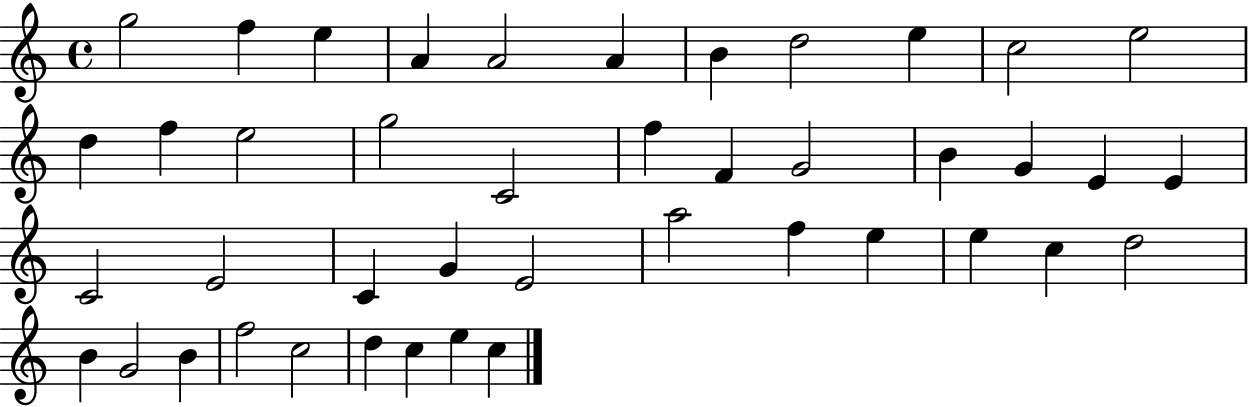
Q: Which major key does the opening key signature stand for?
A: C major